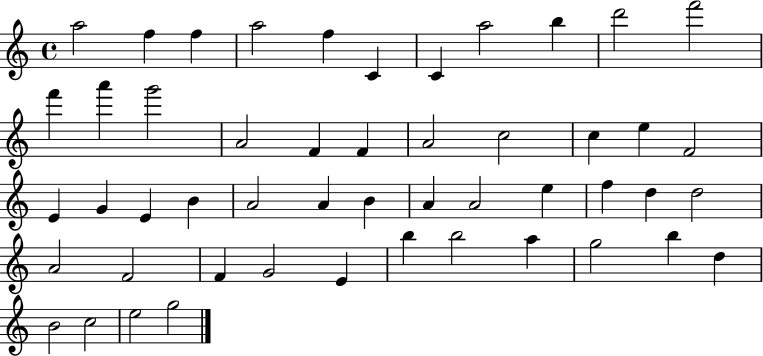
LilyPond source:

{
  \clef treble
  \time 4/4
  \defaultTimeSignature
  \key c \major
  a''2 f''4 f''4 | a''2 f''4 c'4 | c'4 a''2 b''4 | d'''2 f'''2 | \break f'''4 a'''4 g'''2 | a'2 f'4 f'4 | a'2 c''2 | c''4 e''4 f'2 | \break e'4 g'4 e'4 b'4 | a'2 a'4 b'4 | a'4 a'2 e''4 | f''4 d''4 d''2 | \break a'2 f'2 | f'4 g'2 e'4 | b''4 b''2 a''4 | g''2 b''4 d''4 | \break b'2 c''2 | e''2 g''2 | \bar "|."
}